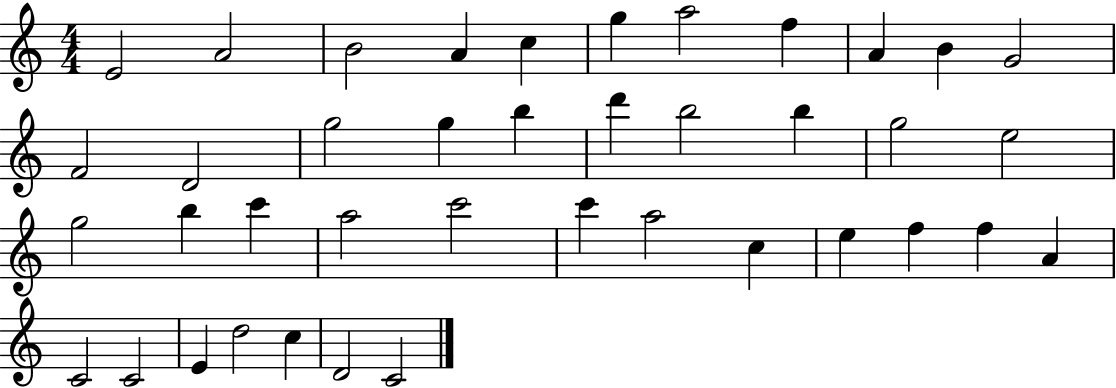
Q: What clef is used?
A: treble